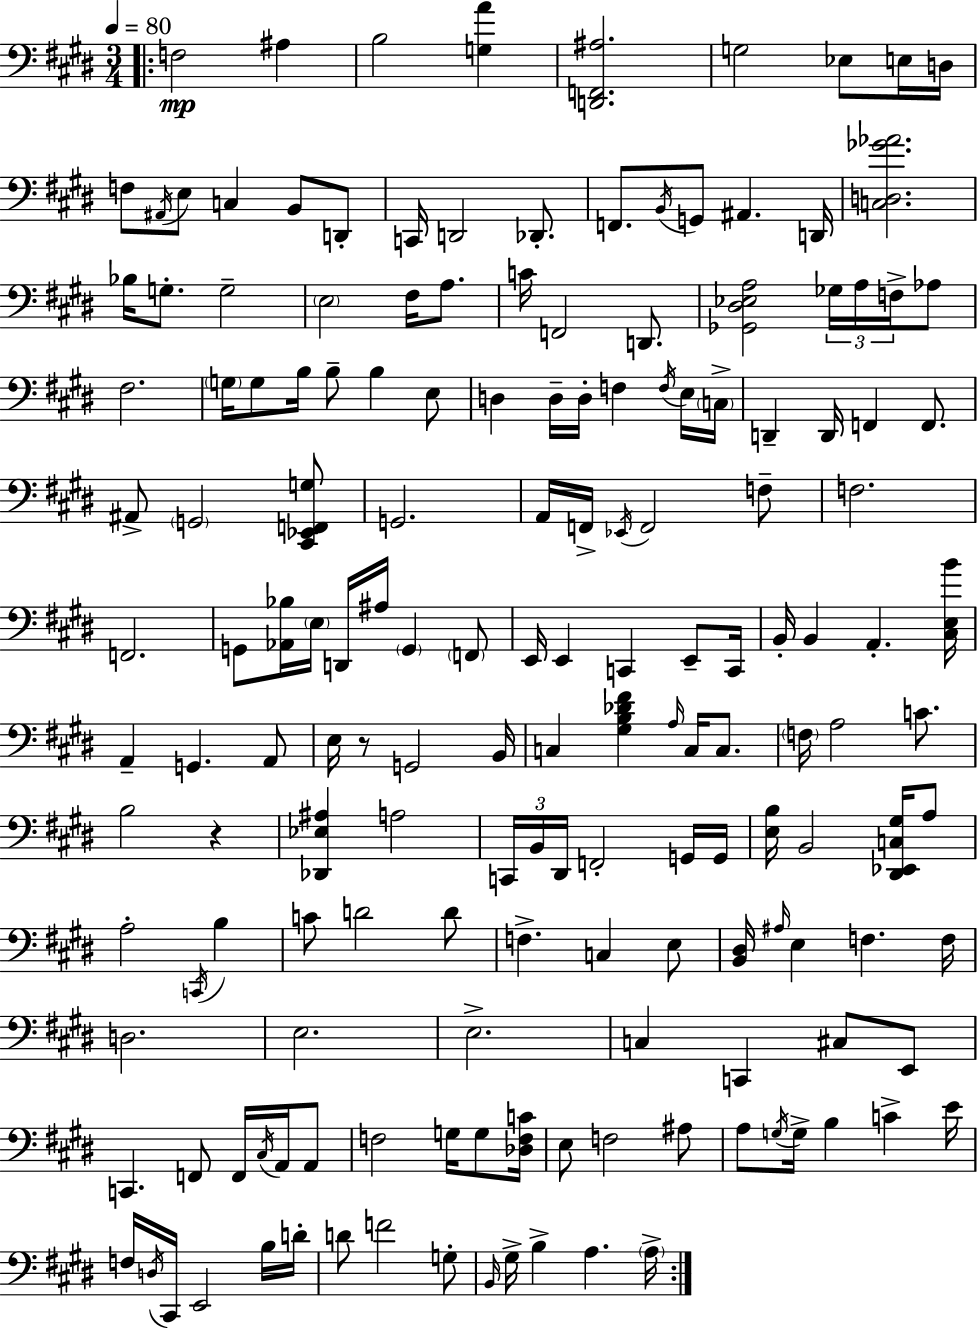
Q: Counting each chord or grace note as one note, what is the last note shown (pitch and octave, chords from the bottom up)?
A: A3